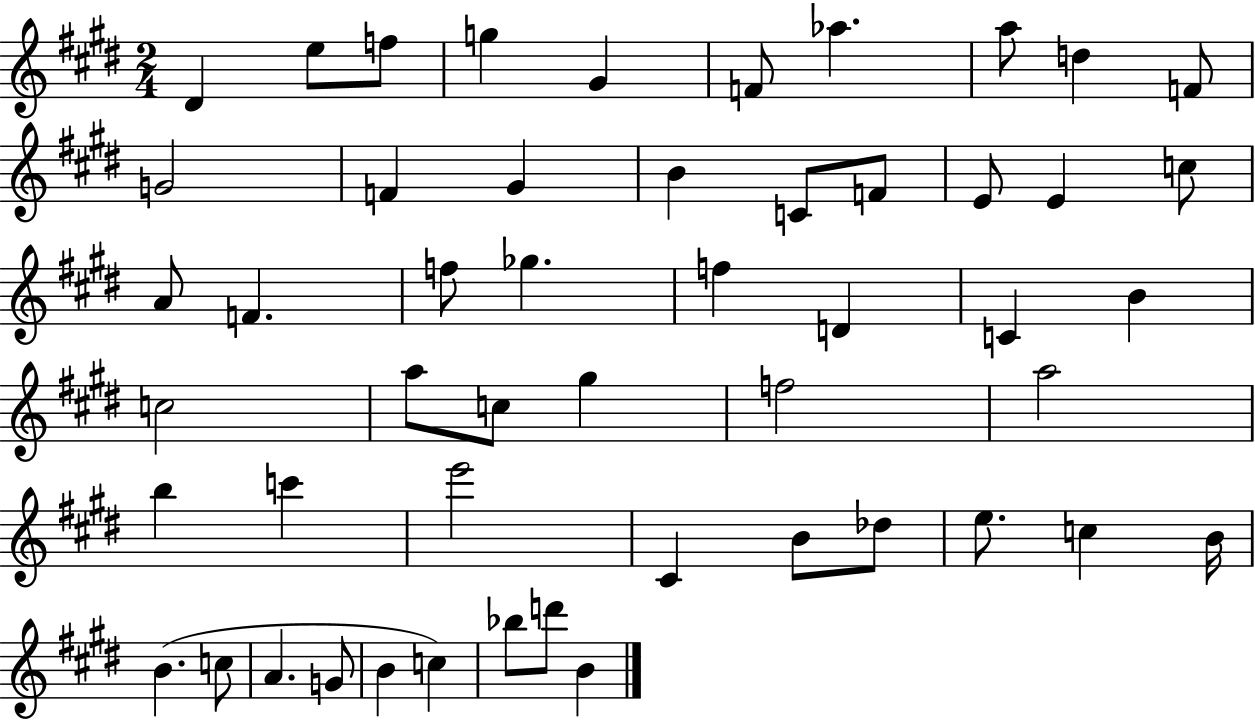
X:1
T:
M:2/4
L:1/8
K:E
D2 e =f | =g2 ^G2 | =F _a3 | a =d2 =F |
=G4 | =F2 G2 | B2 =C =F | E E2 =c |
A =F3 | =f _g3 | =f2 =D2 | =C2 B2 |
=c4 | a =c g2 | =f4 | a4 |
b2 =c'2 | e'4 | C2 B _d | e3/2 =c2 B/2 |
(B3 =c | A3 =G | B2 =c2) | _b =d' =B2 |]